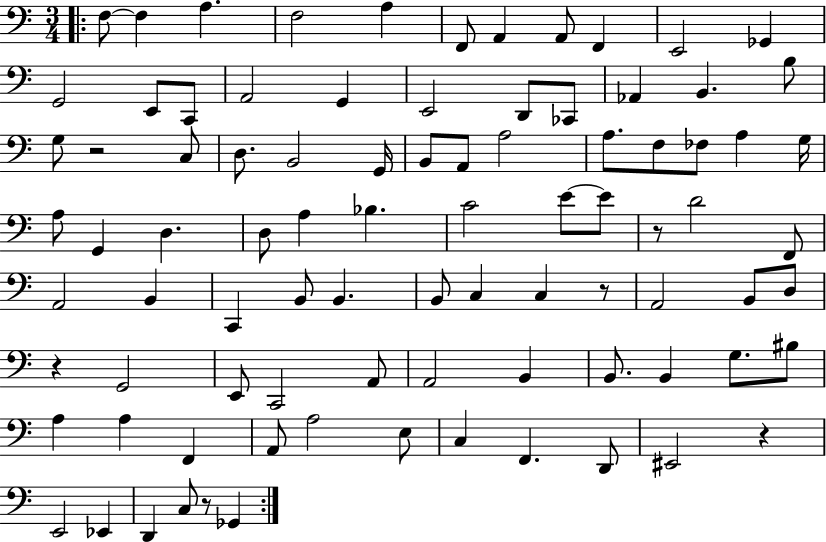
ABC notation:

X:1
T:
M:3/4
L:1/8
K:C clef=bass
|: F,- F,2 A,3 | F,4 A,2 | F,, A,,2 A,, F,,2 | E,,4 _G,,2 |
G,,4 E,, C,, | A,,4 G,,2 | E,,4 D,, _C,, | _A,,2 B,,3 B, |
G, z4 C, | D,3/2 B,,4 G,,/2 | B,, A,, A,4 | A,3/2 F, _F, A,2 G,/2 |
A, G,,2 D,3 | D, A,2 _B,3 | C4 E- E | z D4 F,, |
A,,4 B,,2 | C,,2 B,, B,,3 | B,, C,2 C,2 z | A,,4 B,, D, |
z2 G,,4 | E,, C,,4 A,, | A,,4 B,,2 | B,,3/2 B,,2 G,3/2 ^B, |
A,2 A,2 F,,2 | A,, A,4 E, | C,2 F,,3 D,, | ^E,,4 z2 |
E,,4 _E,,2 | D,,2 C, z _G,,2 :|